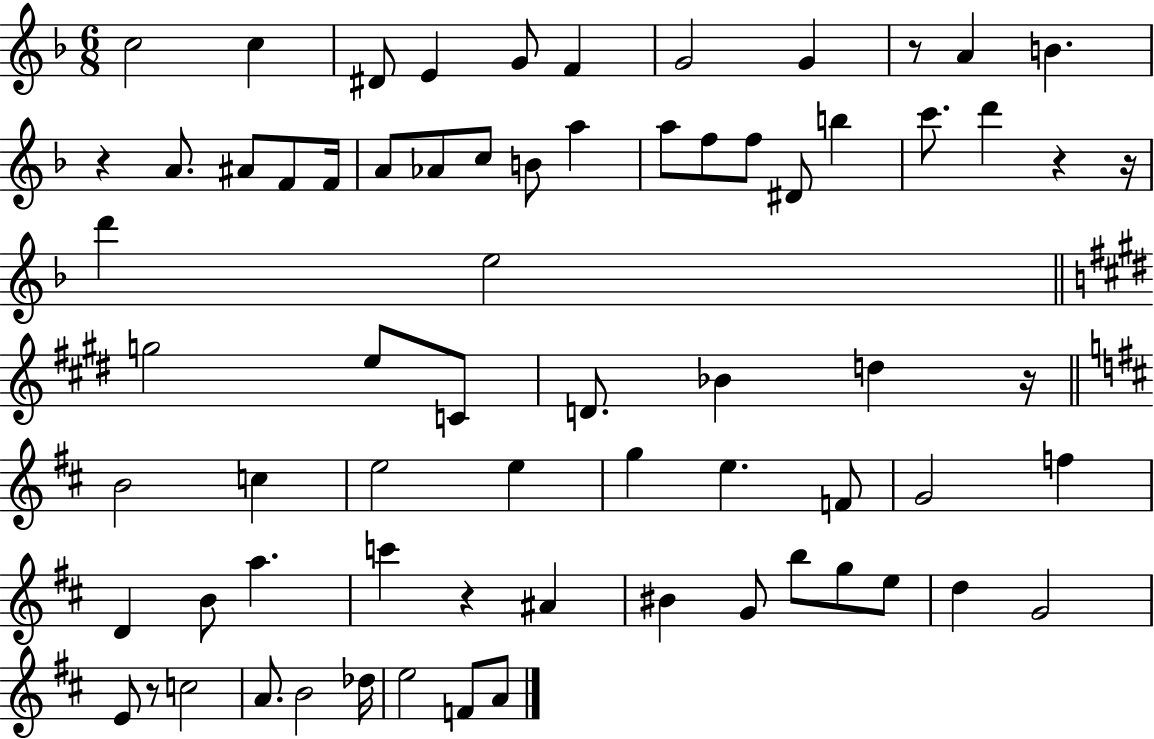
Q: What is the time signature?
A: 6/8